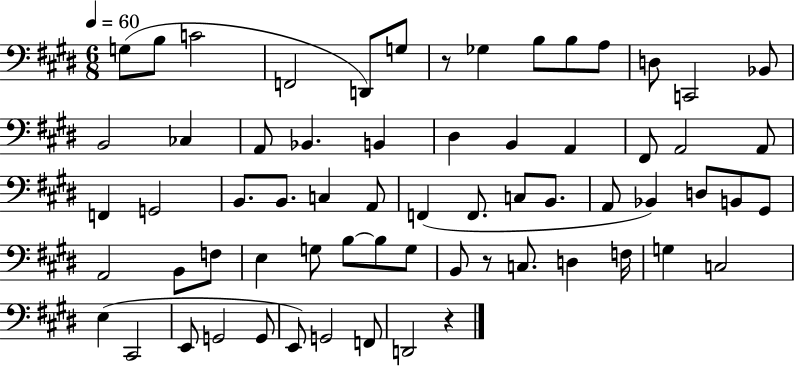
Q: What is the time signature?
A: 6/8